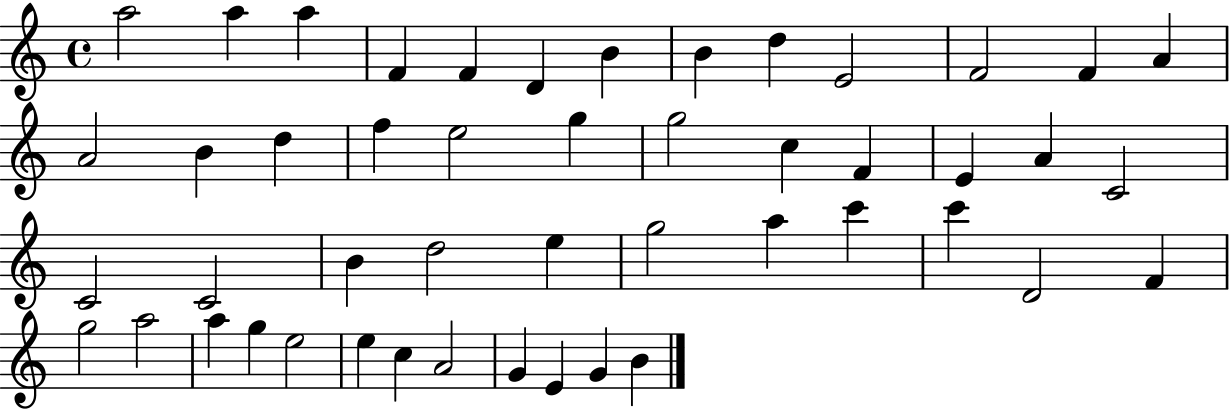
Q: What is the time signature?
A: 4/4